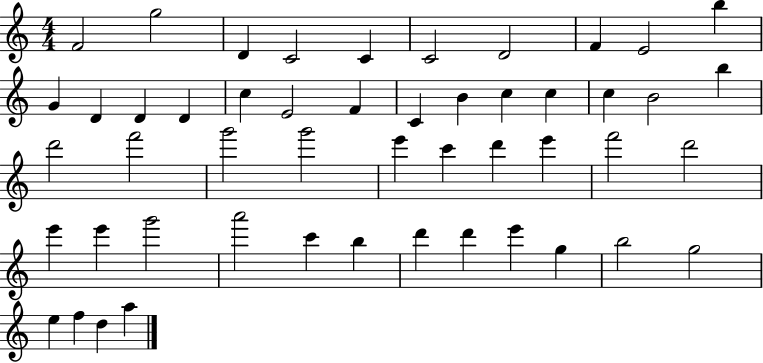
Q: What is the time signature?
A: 4/4